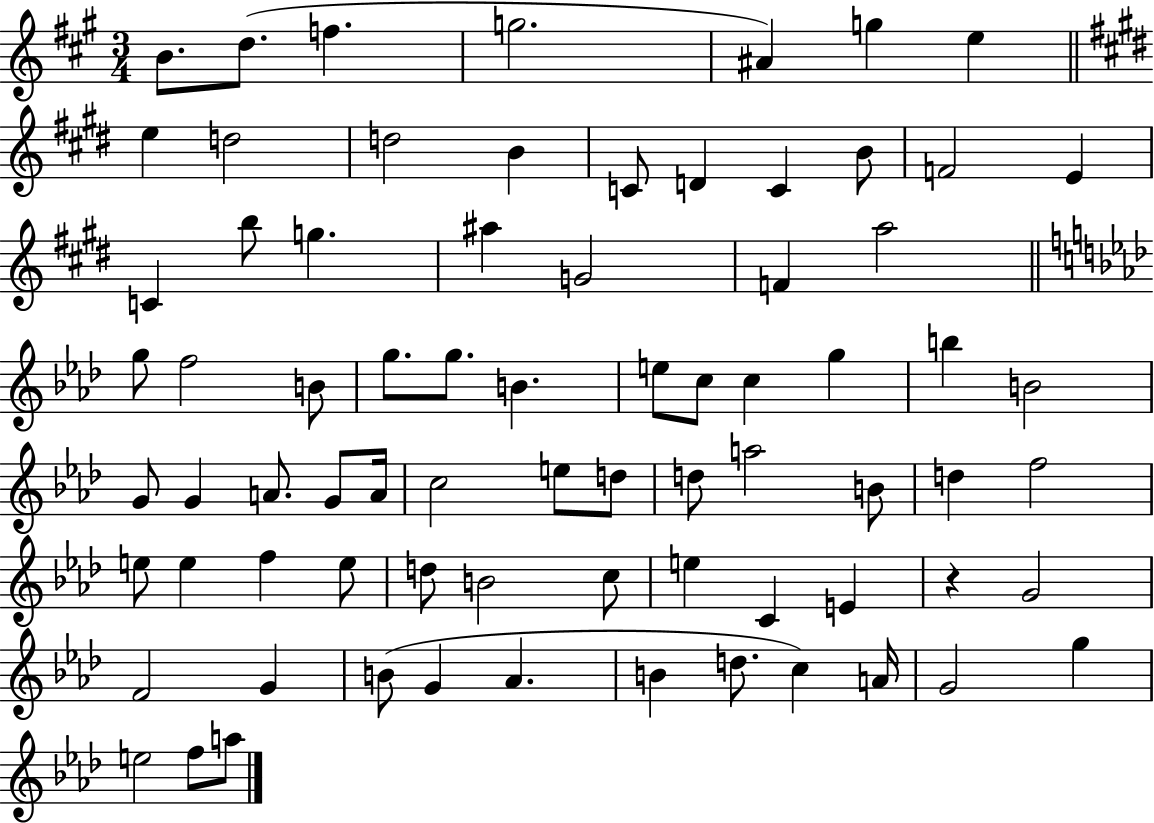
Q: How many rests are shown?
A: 1